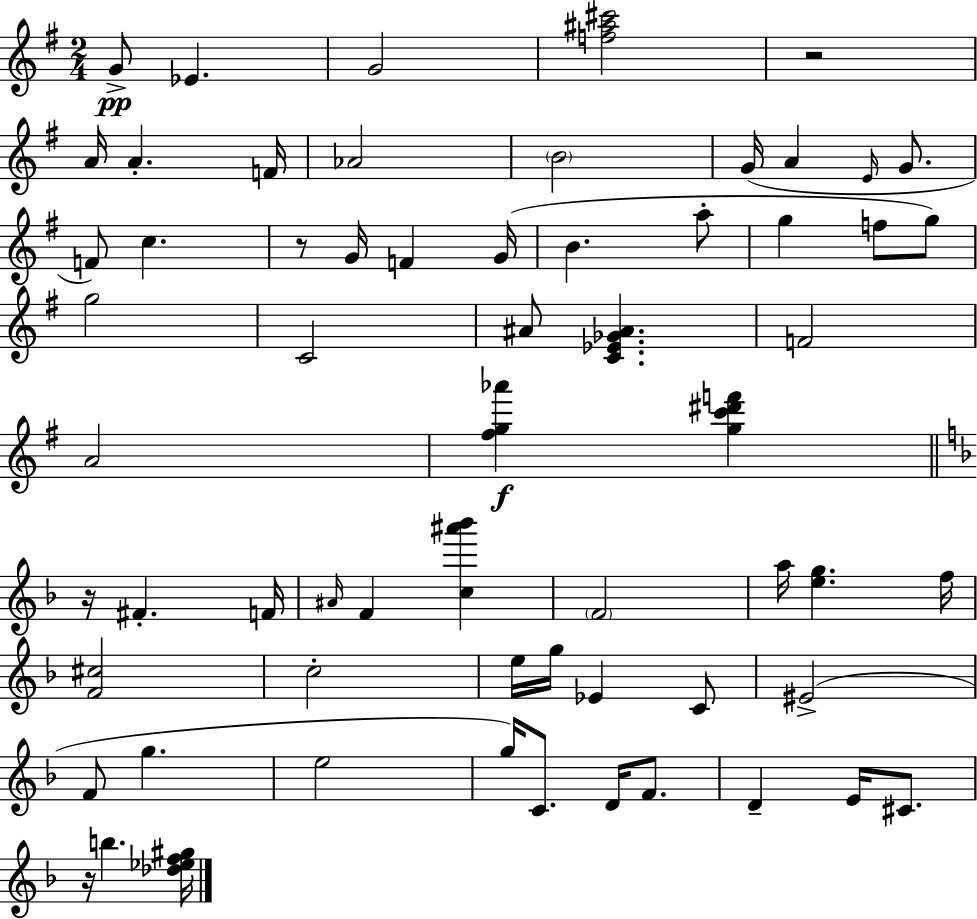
{
  \clef treble
  \numericTimeSignature
  \time 2/4
  \key g \major
  g'8->\pp ees'4. | g'2 | <f'' ais'' cis'''>2 | r2 | \break a'16 a'4.-. f'16 | aes'2 | \parenthesize b'2 | g'16( a'4 \grace { e'16 } g'8. | \break f'8) c''4. | r8 g'16 f'4 g'16( | b'4. a''8-. | g''4 f''8 g''8) | \break g''2 | c'2 | ais'8 <c' ees' ges' ais'>4. | f'2 | \break a'2 | <fis'' g'' aes'''>4\f <g'' c''' dis''' f'''>4 | \bar "||" \break \key f \major r16 fis'4.-. f'16 | \grace { ais'16 } f'4 <c'' ais''' bes'''>4 | \parenthesize f'2 | a''16 <e'' g''>4. f''16 | \break <f' cis''>2 | c''2-. | e''16 g''16 ees'4 c'8 | eis'2->( | \break f'8 g''4. | e''2 | g''16) c'8. d'16 f'8. | d'4-- e'16 cis'8. | \break r16 b''4. <des'' ees'' f'' gis''>16 | \bar "|."
}